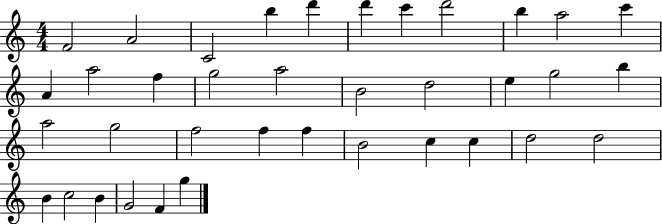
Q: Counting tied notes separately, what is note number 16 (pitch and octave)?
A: A5